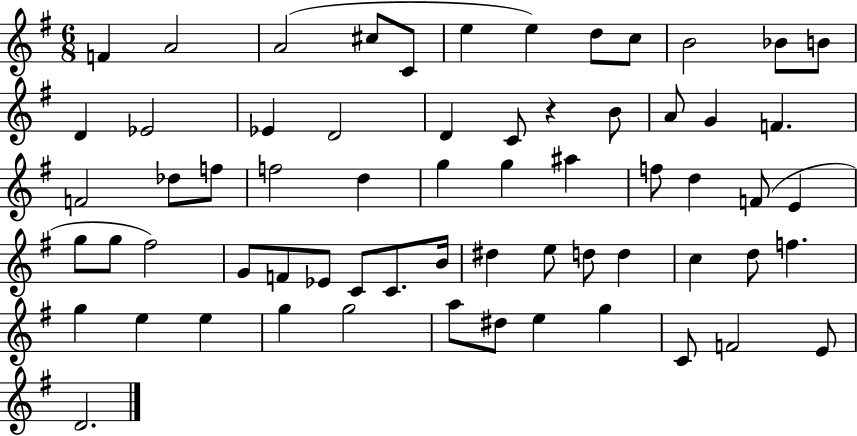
X:1
T:
M:6/8
L:1/8
K:G
=F2 A4 | (A4 ^c =C | e2 e2) d c | B4 _B =B |
D2 _E4 | _E2 D4 | D2 C z2 B | A G2 =F3 |
=F4 _d =f | =f4 d2 | g2 g2 ^a2 | =f d2 (=F E2 |
g g f4) | G =F _E C C3/2 B/2 | ^d2 e =d =d2 | c2 d =f3 |
g2 e2 e2 | g2 g4 | a ^d e2 g2 | C =F4 E |
D6 |]